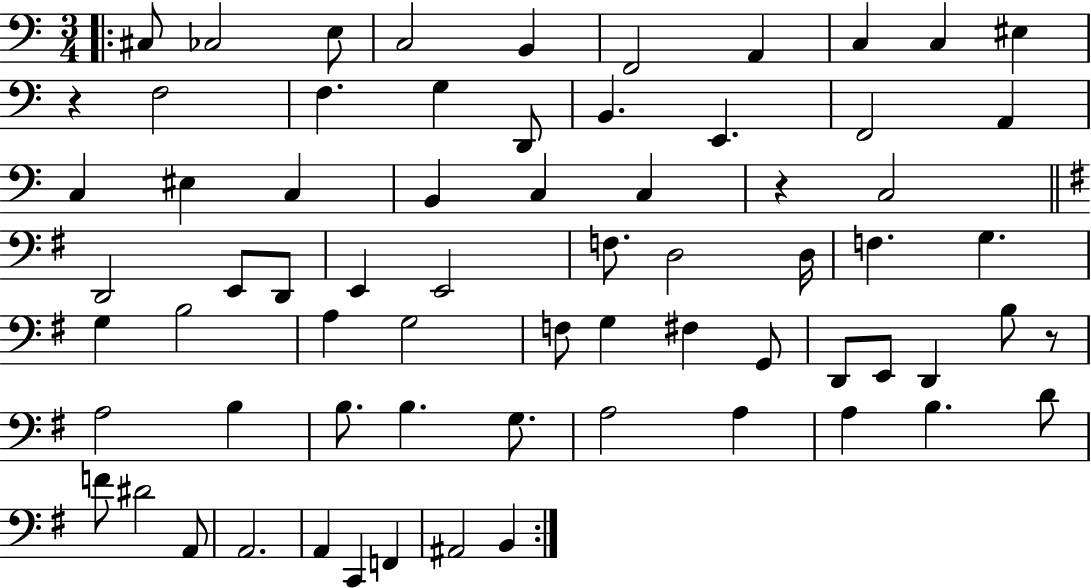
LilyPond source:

{
  \clef bass
  \numericTimeSignature
  \time 3/4
  \key c \major
  \repeat volta 2 { \bar ".|:" cis8 ces2 e8 | c2 b,4 | f,2 a,4 | c4 c4 eis4 | \break r4 f2 | f4. g4 d,8 | b,4. e,4. | f,2 a,4 | \break c4 eis4 c4 | b,4 c4 c4 | r4 c2 | \bar "||" \break \key g \major d,2 e,8 d,8 | e,4 e,2 | f8. d2 d16 | f4. g4. | \break g4 b2 | a4 g2 | f8 g4 fis4 g,8 | d,8 e,8 d,4 b8 r8 | \break a2 b4 | b8. b4. g8. | a2 a4 | a4 b4. d'8 | \break f'8 dis'2 a,8 | a,2. | a,4 c,4 f,4 | ais,2 b,4 | \break }
}